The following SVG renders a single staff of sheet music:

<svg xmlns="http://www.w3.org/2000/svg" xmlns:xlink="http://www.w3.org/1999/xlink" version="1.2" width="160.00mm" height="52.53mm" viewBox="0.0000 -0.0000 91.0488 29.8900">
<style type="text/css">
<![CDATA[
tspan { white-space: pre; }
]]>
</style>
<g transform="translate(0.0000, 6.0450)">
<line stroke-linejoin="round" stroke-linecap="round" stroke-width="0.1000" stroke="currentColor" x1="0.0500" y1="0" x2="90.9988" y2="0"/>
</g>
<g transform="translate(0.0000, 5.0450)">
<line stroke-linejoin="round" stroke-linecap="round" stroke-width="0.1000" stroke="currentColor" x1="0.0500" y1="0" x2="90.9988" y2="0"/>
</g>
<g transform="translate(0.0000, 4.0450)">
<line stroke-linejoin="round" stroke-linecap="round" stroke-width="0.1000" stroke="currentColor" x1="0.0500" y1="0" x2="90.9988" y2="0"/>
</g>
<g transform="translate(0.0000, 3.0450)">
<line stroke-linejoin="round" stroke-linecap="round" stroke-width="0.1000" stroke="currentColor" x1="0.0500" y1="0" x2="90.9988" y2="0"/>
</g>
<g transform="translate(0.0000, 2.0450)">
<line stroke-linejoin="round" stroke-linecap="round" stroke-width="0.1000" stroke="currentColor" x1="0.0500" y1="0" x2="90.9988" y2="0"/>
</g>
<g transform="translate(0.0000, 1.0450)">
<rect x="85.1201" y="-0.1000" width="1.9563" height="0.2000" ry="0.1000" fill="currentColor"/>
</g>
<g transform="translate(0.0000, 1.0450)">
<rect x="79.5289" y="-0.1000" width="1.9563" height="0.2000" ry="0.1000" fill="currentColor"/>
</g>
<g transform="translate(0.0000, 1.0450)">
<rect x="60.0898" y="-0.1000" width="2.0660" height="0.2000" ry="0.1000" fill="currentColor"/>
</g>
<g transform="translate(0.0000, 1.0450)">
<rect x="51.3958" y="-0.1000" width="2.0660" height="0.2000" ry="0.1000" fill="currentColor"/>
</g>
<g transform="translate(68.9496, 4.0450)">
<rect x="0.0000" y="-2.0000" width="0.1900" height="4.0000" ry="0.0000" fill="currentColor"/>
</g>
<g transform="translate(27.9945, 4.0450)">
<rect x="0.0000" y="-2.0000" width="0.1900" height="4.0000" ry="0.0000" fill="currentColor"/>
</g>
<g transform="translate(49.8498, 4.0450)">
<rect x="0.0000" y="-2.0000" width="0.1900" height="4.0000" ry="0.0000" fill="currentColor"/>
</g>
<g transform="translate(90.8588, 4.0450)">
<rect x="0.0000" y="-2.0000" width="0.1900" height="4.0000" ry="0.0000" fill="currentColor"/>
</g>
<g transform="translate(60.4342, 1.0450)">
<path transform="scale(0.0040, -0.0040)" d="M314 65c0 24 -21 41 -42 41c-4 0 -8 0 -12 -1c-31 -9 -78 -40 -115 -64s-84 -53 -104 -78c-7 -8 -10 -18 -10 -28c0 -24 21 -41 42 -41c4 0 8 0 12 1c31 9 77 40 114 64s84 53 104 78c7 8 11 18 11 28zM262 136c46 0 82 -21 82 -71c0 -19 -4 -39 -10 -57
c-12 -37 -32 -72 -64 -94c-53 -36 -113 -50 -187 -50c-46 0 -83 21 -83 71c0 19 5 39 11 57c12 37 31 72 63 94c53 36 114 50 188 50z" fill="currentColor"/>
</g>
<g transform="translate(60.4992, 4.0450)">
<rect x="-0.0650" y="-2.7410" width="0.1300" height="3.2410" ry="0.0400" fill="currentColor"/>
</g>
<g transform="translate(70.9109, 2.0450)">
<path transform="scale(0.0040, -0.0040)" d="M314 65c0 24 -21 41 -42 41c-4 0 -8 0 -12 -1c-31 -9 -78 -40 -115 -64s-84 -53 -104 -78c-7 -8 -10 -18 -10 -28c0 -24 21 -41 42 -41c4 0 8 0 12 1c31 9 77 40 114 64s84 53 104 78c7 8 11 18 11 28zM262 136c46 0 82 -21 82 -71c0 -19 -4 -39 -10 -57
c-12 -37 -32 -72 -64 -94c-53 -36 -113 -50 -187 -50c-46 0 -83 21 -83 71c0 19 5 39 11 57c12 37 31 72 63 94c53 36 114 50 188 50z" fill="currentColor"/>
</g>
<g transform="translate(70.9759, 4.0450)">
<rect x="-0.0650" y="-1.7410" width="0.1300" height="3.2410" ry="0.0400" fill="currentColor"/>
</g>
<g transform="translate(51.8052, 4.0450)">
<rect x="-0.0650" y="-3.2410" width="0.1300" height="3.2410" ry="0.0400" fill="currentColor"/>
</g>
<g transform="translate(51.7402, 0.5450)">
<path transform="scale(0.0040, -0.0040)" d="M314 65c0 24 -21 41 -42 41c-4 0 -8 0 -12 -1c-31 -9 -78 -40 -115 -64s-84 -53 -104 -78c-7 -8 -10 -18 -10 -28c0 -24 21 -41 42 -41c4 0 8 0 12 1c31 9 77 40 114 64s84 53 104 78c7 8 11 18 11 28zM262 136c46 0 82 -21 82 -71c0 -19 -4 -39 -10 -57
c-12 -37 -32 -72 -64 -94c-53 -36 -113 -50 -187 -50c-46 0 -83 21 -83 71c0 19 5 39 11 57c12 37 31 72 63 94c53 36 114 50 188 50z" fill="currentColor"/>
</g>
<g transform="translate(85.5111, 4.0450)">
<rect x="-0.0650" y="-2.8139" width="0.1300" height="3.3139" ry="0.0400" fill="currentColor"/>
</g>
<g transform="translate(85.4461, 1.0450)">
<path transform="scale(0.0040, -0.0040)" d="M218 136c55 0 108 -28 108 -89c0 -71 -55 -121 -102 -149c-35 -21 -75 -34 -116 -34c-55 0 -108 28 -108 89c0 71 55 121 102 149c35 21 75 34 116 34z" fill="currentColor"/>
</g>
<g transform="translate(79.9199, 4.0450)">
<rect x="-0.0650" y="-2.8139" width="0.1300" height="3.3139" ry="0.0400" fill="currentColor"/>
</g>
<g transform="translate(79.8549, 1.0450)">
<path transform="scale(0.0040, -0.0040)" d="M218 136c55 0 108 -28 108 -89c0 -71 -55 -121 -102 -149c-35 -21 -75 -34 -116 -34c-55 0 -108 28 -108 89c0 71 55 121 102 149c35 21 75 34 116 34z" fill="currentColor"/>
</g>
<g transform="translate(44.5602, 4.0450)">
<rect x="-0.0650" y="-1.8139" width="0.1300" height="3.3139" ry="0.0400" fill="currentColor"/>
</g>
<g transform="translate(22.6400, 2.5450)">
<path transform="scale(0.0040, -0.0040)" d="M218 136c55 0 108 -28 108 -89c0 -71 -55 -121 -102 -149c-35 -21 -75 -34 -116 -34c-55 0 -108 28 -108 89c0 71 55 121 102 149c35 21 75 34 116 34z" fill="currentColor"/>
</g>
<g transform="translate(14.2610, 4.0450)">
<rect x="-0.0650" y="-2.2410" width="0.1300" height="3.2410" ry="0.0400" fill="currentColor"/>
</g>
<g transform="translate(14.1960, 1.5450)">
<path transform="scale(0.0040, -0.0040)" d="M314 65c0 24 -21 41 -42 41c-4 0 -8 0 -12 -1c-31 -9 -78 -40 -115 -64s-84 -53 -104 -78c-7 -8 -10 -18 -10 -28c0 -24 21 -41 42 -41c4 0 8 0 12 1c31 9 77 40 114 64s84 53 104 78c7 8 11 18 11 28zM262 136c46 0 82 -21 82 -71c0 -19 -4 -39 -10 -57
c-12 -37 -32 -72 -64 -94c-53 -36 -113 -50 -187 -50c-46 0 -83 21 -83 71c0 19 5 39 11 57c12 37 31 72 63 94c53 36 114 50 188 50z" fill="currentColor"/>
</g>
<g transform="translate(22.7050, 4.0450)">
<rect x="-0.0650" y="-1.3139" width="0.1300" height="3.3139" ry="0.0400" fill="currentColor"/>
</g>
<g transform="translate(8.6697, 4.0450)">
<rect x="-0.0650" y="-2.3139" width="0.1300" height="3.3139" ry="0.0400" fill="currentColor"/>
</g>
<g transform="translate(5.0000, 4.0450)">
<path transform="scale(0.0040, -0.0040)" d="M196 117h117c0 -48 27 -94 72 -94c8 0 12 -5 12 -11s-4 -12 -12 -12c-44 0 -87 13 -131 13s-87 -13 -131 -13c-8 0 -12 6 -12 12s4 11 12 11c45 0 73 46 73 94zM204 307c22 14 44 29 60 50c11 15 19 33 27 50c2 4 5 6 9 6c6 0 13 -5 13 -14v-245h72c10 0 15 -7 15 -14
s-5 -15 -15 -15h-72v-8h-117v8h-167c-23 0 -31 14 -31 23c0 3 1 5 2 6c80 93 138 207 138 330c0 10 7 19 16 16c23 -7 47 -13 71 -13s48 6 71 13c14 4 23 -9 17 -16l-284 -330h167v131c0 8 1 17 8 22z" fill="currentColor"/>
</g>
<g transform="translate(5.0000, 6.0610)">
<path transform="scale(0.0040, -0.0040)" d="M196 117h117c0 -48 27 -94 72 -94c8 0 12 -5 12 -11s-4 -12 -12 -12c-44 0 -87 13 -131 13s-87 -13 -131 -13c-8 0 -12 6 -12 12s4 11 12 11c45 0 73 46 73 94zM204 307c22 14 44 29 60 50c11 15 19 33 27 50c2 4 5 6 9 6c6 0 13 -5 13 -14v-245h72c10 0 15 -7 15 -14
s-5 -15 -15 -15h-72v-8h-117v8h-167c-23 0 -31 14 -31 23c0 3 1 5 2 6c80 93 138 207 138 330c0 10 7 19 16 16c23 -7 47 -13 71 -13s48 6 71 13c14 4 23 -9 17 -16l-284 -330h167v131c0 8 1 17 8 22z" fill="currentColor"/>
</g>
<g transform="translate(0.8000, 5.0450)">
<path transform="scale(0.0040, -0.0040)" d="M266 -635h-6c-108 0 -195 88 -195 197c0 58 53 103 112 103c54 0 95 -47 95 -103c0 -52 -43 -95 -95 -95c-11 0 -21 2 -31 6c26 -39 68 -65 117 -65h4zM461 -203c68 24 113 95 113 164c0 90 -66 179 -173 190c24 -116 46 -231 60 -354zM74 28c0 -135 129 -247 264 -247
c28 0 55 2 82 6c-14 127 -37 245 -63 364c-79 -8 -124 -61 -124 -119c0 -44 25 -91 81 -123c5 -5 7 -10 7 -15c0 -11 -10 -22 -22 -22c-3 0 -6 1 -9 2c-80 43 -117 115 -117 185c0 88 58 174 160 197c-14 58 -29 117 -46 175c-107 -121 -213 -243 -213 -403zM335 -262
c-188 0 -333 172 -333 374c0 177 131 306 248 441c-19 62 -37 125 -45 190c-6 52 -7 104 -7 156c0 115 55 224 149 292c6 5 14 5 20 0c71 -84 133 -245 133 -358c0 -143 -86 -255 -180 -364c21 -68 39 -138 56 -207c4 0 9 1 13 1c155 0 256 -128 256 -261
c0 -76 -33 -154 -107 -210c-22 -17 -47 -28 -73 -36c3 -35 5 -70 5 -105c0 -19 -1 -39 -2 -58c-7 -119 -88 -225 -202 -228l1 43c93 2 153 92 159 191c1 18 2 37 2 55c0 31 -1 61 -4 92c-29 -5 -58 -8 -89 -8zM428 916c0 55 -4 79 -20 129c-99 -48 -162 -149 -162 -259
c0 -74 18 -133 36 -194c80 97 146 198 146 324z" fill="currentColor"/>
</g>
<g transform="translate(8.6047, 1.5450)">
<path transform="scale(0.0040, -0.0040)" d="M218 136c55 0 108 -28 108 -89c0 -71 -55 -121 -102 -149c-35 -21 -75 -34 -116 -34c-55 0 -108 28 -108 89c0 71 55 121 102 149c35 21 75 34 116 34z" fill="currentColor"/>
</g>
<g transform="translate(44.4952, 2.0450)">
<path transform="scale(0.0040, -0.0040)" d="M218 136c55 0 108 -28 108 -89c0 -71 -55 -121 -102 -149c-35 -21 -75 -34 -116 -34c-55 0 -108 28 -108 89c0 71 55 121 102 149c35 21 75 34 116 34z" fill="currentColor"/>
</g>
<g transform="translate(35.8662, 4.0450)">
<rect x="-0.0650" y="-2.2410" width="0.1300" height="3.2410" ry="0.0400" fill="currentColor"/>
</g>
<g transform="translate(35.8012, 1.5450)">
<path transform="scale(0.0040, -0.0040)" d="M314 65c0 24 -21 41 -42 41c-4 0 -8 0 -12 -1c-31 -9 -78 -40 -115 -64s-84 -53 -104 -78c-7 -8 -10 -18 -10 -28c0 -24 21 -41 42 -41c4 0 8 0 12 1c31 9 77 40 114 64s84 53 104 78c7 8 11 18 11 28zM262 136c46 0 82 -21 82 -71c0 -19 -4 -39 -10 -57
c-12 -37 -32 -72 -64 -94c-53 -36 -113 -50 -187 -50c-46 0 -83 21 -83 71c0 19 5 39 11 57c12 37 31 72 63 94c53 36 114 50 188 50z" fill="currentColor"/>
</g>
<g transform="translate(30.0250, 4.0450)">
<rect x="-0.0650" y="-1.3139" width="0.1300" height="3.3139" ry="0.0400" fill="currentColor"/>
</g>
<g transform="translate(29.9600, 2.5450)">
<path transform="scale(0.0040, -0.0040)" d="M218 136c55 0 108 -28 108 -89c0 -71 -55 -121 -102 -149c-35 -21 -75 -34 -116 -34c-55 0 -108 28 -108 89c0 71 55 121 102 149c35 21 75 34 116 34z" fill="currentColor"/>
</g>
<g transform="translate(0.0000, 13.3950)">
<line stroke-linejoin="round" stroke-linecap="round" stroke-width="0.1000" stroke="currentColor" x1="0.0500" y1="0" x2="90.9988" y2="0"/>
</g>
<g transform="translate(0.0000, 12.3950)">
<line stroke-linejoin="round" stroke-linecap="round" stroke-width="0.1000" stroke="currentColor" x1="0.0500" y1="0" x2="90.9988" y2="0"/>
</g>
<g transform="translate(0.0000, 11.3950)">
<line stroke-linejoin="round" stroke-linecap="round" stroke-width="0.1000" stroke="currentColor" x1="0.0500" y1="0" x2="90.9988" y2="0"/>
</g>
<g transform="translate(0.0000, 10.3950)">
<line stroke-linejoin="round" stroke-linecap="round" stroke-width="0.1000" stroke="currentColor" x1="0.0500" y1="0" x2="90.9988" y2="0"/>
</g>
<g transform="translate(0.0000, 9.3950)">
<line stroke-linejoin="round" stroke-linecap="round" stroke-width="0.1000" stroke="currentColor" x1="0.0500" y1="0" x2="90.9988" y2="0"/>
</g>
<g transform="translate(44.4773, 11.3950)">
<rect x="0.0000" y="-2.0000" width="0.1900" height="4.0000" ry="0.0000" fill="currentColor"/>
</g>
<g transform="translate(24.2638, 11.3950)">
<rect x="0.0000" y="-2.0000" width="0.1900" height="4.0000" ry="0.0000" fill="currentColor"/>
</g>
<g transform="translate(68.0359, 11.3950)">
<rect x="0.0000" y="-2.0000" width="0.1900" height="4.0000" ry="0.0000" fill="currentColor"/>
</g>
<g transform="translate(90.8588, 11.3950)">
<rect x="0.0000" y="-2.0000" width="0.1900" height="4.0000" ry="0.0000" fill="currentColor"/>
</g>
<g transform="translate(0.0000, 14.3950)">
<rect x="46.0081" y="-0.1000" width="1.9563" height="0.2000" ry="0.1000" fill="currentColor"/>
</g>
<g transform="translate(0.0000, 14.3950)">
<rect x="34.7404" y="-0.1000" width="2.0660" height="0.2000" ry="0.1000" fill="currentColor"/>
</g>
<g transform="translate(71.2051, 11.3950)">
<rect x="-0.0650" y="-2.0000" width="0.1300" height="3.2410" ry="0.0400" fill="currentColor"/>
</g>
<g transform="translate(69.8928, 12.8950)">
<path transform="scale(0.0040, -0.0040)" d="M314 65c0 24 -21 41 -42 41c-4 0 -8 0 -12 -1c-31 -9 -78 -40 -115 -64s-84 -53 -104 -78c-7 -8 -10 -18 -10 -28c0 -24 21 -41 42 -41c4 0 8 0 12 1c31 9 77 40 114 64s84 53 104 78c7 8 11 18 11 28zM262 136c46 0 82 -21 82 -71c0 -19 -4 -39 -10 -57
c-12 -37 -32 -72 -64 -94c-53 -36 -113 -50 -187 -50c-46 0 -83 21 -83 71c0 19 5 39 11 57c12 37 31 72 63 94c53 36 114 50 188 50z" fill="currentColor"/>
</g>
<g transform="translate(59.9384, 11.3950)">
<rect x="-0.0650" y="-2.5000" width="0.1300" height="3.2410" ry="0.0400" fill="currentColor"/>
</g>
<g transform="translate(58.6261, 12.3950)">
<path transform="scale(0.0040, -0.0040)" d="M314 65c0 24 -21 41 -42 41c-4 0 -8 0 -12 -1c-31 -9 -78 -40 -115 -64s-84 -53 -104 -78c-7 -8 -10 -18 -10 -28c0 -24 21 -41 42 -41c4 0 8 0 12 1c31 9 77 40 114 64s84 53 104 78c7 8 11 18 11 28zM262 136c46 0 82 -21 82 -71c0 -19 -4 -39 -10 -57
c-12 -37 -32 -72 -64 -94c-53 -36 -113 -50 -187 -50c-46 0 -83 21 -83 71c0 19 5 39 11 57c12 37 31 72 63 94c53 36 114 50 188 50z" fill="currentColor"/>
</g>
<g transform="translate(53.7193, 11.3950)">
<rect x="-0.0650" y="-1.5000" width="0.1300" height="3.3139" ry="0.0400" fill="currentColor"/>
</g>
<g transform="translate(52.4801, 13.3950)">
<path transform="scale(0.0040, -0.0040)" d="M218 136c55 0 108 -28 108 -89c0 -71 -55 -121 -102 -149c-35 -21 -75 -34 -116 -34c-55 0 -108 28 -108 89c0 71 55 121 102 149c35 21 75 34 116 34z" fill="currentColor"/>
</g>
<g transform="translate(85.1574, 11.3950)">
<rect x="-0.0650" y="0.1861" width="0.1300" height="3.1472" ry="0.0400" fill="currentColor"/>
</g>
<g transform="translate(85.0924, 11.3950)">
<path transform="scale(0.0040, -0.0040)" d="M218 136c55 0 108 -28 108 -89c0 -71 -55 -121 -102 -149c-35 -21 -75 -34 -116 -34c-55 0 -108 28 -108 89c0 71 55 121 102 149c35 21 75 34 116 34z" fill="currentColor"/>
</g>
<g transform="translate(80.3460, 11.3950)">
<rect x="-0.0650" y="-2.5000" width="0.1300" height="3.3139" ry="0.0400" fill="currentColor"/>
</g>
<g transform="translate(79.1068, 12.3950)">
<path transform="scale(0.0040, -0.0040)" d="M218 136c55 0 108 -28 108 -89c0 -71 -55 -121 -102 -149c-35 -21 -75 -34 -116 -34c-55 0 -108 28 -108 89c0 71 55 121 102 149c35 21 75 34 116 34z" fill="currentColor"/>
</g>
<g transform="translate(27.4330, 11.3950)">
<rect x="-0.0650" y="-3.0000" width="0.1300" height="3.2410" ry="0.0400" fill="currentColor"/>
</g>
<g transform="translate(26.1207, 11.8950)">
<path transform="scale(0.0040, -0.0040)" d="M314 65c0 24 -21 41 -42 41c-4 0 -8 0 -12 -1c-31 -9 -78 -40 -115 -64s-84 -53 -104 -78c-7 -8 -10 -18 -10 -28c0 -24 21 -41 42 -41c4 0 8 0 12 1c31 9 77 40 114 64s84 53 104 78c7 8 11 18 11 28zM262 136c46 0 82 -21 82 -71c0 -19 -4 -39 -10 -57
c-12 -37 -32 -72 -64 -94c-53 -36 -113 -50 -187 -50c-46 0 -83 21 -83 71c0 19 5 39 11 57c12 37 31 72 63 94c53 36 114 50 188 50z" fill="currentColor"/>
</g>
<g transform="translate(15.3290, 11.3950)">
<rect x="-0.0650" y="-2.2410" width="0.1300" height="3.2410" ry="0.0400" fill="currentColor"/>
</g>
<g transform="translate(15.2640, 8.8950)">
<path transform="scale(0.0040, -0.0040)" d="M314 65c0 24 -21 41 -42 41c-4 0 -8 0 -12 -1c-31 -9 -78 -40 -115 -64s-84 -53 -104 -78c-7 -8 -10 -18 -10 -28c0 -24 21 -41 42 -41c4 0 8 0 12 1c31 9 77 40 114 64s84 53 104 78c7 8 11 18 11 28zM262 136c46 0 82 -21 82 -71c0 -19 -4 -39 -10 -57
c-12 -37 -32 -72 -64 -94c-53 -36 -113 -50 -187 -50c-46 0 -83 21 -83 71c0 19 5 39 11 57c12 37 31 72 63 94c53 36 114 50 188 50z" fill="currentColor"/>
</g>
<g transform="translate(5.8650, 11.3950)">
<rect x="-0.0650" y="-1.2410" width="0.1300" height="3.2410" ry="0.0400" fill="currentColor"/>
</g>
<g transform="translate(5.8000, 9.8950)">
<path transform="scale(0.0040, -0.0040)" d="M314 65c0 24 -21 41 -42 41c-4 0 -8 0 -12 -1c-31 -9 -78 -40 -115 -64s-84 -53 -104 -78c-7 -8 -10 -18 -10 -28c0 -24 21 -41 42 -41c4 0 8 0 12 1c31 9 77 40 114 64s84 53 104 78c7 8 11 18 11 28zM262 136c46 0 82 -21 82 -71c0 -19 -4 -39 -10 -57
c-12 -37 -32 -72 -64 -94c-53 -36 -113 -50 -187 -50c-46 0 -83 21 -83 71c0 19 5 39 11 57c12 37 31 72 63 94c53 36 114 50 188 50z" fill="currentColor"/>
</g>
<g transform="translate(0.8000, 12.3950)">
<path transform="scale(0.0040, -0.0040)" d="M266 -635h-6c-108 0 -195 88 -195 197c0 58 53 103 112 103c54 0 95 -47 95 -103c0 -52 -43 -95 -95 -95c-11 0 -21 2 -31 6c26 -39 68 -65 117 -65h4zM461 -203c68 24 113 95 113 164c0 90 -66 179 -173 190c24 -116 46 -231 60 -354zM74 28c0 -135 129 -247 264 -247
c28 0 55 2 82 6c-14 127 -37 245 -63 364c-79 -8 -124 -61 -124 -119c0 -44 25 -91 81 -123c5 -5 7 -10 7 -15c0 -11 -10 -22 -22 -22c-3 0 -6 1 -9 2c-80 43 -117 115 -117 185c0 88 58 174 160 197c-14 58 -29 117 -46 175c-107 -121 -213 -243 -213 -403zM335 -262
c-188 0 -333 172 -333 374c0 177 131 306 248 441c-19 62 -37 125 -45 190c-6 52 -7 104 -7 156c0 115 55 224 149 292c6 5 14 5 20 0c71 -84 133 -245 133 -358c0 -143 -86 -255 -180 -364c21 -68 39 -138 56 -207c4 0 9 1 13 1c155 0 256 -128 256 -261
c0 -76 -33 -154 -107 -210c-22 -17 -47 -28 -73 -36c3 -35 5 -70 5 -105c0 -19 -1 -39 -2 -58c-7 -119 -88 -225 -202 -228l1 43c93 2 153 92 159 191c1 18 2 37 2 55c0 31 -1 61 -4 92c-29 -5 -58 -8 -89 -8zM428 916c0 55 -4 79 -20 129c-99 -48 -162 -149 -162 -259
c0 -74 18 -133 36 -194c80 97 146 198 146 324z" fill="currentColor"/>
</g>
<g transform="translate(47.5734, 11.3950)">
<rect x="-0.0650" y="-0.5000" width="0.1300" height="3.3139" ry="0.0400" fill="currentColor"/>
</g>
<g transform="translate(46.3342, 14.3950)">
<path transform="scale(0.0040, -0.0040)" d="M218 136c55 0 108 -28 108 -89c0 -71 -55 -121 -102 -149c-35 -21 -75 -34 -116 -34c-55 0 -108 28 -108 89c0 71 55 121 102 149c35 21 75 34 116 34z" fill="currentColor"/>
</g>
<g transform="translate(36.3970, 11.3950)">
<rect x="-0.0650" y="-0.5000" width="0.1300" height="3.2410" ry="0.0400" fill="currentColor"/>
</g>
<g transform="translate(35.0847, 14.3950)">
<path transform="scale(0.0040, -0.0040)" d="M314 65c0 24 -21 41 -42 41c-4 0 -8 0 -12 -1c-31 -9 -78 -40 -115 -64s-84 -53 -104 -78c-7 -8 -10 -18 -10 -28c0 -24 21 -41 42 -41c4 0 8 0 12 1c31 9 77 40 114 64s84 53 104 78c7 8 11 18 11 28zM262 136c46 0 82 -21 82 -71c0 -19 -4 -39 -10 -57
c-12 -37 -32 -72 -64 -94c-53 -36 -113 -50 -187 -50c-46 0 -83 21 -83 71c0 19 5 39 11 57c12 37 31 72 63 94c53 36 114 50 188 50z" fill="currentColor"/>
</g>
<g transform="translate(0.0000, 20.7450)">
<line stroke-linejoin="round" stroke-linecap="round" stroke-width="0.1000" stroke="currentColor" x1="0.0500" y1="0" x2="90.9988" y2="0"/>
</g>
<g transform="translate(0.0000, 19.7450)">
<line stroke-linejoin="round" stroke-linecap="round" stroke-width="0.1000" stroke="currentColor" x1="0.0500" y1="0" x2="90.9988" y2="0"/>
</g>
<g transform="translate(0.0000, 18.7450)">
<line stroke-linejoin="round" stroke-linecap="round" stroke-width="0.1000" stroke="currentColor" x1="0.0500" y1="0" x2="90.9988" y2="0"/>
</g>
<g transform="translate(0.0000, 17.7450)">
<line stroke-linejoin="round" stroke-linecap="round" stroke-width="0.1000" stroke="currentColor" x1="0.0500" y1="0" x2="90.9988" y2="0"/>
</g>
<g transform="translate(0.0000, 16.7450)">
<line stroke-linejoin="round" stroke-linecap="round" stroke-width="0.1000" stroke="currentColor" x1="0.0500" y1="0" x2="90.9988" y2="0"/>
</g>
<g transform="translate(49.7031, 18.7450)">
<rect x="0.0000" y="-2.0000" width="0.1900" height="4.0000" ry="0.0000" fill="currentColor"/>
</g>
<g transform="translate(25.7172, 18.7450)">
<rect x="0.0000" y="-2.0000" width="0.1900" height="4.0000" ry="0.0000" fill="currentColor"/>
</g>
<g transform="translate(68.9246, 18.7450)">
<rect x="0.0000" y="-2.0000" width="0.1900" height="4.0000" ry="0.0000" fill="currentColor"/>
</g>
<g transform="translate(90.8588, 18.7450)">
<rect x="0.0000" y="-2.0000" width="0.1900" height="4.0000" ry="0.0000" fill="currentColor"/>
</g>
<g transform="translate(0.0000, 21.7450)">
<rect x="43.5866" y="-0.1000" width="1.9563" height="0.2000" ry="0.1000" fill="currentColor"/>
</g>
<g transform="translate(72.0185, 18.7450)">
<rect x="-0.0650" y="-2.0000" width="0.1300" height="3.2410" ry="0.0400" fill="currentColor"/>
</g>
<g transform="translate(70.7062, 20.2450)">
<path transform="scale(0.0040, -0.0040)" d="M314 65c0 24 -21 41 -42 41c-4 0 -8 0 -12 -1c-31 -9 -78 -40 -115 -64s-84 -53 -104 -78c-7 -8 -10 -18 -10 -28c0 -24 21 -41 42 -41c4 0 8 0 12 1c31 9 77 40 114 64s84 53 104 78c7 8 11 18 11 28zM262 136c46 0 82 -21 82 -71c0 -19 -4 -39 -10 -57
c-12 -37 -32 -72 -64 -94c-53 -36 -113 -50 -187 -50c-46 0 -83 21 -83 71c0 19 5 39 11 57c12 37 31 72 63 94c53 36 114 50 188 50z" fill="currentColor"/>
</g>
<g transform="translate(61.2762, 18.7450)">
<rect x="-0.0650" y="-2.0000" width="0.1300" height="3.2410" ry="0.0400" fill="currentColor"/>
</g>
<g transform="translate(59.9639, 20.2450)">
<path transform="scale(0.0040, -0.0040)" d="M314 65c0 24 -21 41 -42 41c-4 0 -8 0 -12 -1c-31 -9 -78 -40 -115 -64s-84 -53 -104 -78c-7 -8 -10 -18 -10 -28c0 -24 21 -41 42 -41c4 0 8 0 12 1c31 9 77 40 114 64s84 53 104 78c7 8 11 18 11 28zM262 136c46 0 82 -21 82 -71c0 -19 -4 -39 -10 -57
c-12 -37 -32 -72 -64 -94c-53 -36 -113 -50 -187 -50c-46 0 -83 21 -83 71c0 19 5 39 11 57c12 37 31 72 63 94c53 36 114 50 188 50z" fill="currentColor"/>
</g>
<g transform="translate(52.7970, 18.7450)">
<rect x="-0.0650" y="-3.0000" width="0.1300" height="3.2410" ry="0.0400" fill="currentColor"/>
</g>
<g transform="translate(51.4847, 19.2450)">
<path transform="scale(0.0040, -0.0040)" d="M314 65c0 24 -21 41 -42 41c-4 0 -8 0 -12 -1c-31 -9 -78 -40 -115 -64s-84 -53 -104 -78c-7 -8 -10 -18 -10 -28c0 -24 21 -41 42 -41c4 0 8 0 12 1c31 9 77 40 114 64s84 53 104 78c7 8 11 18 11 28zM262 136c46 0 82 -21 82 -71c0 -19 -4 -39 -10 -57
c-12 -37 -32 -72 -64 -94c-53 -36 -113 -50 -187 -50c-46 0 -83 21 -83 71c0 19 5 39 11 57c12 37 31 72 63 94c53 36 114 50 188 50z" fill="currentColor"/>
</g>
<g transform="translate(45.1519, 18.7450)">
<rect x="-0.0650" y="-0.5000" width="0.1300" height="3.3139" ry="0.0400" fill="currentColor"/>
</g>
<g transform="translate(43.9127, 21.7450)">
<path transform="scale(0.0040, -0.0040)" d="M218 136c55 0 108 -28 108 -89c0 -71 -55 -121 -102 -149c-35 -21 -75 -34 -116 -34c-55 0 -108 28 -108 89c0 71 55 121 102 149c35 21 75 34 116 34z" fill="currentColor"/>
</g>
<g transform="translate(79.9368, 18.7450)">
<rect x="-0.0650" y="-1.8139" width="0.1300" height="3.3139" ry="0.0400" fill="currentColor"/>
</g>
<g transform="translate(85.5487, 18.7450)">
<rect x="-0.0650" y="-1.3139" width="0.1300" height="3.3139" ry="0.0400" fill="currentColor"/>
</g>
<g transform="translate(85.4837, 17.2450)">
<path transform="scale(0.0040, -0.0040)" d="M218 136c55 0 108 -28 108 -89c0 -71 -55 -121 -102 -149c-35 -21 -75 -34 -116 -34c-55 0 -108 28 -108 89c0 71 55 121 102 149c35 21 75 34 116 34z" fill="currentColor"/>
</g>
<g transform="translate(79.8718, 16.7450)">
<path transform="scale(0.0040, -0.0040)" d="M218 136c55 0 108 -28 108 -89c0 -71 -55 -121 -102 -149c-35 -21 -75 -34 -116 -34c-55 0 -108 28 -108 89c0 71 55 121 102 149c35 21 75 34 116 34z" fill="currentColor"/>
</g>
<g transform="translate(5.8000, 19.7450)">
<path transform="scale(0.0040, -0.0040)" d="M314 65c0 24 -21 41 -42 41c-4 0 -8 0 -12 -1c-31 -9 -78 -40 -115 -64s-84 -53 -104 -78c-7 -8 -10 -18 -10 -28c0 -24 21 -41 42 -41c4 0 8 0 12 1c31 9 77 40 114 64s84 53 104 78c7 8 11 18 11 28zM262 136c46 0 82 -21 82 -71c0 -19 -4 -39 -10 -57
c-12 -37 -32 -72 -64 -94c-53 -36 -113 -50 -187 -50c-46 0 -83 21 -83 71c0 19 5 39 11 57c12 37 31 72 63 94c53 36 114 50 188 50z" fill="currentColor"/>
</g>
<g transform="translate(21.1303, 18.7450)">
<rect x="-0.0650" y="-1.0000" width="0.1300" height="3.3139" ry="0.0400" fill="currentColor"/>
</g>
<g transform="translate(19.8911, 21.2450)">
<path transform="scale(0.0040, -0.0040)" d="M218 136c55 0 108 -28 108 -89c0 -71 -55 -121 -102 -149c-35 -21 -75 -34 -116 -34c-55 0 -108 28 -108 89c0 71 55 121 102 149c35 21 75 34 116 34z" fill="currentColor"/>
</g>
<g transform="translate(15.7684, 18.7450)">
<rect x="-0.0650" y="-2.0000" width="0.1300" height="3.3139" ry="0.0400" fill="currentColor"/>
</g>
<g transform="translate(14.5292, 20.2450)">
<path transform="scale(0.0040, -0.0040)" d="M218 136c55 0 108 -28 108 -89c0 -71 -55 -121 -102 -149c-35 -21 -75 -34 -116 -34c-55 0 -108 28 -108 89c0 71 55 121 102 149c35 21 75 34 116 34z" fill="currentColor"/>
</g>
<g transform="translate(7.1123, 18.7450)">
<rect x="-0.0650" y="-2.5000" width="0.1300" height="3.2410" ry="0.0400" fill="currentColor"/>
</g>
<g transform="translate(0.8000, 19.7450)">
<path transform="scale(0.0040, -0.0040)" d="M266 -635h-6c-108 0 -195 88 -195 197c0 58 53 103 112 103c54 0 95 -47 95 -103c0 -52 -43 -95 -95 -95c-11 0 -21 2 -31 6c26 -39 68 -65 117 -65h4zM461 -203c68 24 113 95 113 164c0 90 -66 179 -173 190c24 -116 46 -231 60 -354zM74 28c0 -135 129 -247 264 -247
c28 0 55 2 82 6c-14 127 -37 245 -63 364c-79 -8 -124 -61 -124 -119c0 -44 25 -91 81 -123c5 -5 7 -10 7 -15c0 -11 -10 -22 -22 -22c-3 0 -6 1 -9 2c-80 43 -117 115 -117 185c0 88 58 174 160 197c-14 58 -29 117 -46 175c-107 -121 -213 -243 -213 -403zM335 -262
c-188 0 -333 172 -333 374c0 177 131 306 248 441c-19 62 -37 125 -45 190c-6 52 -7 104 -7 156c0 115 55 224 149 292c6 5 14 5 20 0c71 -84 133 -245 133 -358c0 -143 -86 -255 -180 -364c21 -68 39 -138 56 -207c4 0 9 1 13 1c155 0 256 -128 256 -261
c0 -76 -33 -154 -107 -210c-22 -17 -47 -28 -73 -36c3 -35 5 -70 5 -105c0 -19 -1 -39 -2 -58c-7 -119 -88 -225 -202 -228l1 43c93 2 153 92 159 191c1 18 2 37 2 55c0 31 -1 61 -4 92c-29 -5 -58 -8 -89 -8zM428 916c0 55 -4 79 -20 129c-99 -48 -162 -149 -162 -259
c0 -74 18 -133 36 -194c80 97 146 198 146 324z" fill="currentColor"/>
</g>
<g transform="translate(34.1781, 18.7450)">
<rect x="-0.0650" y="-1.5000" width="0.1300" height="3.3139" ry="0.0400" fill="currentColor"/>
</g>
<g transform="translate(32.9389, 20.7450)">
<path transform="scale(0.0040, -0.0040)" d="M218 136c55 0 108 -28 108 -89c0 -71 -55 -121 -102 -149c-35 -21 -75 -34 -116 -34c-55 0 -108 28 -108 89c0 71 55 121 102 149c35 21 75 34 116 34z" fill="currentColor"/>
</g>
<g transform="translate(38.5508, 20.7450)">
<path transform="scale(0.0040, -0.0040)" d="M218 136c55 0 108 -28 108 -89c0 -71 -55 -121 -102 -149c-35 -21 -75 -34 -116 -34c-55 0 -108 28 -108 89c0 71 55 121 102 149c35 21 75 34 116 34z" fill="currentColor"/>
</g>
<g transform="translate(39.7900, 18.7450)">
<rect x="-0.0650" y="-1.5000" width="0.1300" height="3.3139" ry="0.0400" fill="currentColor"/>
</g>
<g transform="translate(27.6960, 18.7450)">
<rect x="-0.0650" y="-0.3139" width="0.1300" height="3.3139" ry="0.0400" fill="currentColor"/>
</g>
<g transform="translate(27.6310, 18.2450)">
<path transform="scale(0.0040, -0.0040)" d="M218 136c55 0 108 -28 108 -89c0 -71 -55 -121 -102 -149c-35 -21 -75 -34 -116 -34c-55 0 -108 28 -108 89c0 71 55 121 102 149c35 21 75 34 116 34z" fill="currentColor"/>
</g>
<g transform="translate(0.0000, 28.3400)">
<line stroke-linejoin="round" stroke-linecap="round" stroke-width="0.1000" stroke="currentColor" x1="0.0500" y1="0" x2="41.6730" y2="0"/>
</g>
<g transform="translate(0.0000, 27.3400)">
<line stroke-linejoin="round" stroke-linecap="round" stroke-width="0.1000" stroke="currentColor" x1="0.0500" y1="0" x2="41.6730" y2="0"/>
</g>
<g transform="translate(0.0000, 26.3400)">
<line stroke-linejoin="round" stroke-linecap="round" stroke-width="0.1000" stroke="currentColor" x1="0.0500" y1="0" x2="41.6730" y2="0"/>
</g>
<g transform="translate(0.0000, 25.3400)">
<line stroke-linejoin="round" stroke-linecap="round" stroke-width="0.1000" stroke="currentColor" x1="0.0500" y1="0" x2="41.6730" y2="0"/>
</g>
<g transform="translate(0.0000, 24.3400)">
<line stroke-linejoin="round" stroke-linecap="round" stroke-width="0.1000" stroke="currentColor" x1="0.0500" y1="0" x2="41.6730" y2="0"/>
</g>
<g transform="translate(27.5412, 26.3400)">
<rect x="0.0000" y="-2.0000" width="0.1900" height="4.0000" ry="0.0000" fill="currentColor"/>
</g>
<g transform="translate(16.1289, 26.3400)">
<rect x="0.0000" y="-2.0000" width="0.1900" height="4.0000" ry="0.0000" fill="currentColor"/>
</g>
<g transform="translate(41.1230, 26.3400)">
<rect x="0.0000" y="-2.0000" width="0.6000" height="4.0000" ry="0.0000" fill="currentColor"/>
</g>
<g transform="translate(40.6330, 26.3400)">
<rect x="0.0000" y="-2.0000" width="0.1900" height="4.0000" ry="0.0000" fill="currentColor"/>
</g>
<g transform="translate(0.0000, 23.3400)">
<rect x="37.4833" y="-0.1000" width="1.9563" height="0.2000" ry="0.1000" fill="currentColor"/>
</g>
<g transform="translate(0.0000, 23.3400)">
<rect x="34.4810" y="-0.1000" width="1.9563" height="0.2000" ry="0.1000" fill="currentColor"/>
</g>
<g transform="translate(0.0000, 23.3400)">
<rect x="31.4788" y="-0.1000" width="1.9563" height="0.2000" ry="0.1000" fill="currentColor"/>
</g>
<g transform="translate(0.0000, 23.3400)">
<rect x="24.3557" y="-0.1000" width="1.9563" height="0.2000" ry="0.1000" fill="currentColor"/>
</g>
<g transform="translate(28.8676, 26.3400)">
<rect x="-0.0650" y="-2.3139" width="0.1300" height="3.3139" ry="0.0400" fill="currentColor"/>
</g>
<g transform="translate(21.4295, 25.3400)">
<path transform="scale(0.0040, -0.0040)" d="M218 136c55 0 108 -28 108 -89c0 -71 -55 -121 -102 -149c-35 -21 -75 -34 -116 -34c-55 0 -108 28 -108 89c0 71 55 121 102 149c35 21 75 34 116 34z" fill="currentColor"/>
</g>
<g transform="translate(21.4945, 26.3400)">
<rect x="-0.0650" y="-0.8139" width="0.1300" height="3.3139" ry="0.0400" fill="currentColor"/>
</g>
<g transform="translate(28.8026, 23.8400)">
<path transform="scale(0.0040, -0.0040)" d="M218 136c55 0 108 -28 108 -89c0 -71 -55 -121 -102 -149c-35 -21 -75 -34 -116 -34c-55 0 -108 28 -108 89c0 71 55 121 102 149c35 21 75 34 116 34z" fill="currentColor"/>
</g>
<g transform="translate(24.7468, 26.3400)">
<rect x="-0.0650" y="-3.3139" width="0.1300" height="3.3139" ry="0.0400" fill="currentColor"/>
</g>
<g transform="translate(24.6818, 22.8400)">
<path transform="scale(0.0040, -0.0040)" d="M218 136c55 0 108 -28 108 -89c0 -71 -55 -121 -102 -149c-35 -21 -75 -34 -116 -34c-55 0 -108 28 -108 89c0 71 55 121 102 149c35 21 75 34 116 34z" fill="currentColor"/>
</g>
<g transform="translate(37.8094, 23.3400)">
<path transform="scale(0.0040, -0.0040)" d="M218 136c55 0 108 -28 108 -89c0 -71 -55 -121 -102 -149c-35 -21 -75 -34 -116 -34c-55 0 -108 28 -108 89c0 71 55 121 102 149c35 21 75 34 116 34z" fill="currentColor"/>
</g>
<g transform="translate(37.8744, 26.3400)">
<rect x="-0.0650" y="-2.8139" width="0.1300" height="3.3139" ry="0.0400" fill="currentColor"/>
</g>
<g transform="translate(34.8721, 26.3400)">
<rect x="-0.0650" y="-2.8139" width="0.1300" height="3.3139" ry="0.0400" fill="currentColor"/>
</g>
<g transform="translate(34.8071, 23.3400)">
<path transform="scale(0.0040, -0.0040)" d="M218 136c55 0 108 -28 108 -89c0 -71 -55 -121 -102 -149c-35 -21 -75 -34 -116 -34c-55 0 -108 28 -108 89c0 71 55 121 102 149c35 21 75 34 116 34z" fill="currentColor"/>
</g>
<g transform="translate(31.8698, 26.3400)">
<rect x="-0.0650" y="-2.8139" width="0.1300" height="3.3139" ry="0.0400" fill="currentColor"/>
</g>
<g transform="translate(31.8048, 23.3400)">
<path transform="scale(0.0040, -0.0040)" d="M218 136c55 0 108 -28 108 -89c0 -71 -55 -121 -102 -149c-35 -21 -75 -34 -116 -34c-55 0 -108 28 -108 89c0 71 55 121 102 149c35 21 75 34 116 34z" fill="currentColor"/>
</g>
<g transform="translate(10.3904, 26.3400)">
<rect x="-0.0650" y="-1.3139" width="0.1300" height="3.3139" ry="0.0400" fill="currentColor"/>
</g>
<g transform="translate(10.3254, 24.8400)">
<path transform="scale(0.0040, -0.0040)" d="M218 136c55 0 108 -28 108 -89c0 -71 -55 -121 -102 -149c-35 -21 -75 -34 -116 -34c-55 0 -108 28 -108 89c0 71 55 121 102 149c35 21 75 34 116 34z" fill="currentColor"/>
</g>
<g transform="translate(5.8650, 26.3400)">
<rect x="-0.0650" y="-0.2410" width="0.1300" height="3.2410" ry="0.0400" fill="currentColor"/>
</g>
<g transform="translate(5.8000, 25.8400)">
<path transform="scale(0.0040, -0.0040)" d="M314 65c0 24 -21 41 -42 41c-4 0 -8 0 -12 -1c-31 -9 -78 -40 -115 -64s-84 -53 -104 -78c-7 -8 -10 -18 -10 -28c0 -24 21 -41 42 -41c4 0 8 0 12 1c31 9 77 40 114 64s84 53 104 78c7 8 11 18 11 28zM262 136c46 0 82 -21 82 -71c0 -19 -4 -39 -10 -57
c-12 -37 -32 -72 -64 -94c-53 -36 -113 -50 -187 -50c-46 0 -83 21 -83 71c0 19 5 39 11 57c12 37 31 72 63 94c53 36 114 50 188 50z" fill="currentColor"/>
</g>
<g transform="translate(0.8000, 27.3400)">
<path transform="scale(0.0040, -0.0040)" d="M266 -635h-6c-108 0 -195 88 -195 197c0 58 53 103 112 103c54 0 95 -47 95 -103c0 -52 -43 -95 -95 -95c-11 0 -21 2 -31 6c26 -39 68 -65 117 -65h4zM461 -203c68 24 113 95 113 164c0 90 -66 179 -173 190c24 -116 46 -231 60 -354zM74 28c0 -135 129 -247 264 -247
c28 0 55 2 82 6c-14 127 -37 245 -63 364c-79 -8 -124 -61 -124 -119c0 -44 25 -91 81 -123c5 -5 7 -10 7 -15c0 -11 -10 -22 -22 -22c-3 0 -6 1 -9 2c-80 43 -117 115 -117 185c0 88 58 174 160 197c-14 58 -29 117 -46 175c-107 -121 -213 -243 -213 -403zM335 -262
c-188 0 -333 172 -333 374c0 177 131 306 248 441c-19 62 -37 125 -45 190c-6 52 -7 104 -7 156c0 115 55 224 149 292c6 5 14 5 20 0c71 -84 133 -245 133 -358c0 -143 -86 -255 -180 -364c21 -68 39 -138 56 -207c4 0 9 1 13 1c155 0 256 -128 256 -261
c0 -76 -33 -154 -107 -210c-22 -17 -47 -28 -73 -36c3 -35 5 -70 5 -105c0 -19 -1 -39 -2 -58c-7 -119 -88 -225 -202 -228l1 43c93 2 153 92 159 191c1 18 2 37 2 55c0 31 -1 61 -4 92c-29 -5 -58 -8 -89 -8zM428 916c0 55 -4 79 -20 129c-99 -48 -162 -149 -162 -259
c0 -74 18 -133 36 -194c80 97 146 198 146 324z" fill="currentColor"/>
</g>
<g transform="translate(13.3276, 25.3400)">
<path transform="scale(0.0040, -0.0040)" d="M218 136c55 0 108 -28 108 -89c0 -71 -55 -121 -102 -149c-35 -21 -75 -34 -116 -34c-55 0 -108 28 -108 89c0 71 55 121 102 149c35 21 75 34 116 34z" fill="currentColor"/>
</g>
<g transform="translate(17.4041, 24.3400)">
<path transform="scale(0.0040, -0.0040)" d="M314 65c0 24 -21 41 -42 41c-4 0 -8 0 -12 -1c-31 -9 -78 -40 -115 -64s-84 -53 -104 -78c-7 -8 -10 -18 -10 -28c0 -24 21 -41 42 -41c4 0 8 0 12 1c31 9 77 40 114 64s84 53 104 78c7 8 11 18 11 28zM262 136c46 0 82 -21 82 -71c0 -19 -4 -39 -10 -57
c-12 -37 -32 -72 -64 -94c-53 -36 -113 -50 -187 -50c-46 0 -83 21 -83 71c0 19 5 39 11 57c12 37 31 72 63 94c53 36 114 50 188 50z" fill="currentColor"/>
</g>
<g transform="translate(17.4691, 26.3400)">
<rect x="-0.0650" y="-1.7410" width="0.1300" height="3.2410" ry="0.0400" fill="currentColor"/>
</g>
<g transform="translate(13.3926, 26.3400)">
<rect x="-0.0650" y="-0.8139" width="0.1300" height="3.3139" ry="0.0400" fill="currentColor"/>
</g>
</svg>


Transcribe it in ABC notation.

X:1
T:
M:4/4
L:1/8
K:C
g2 g4 e2 | e2 g4 f2 | b4 a4 | f4 a2 a2 |
e4 g4 | A4 C4 | C2 E2 G4 | F4 G2 B2 |
G4 F2 D2 | c2 E2 E2 C2 | A4 F4 | F4 f2 e2 |
c4 e2 d2 | f4 d2 b2 | g2 a2 a2 a2 |]